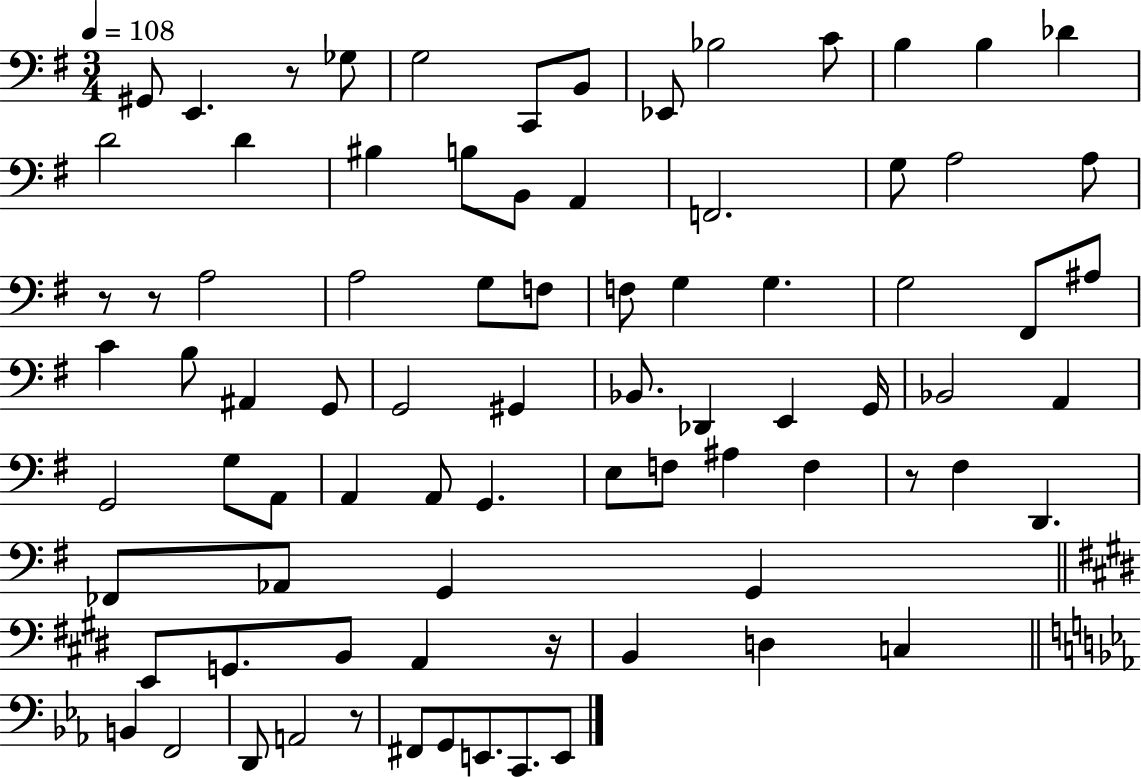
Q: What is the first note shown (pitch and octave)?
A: G#2